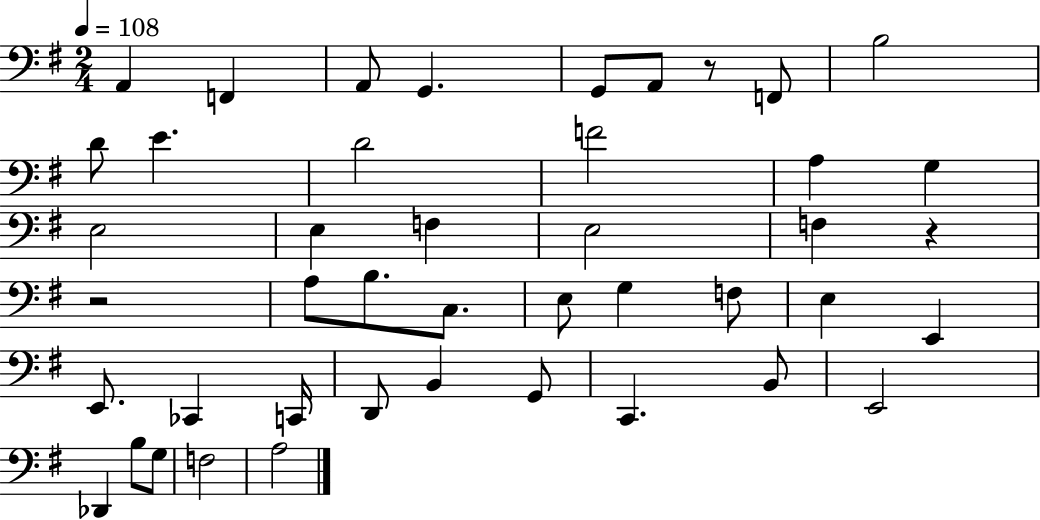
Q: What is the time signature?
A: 2/4